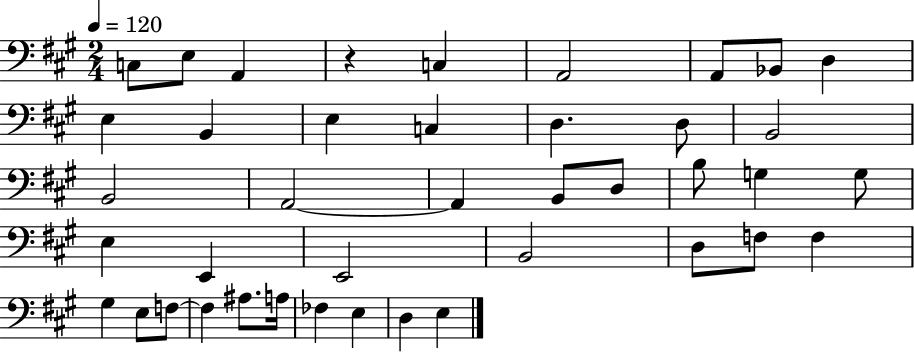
X:1
T:
M:2/4
L:1/8
Q:1/4=120
K:A clef=bass
=C, E, A,,2 | z2 =C,2 | A,,4 | A,, _B,, D,2 |
E,2 B,,2 | E,2 =C,2 | D,3 D, | B,,4 |
B,,4 | A,,4- | A,,2 B,, D, | B, =G,2 =G, |
E,2 E,,2 | E,,4 | B,,4 | D, =F, =F,2 |
G,2 E, =F,- | =F,2 ^A,3/2 =A,/2 | _F,2 E,2 | D,2 E,2 |]